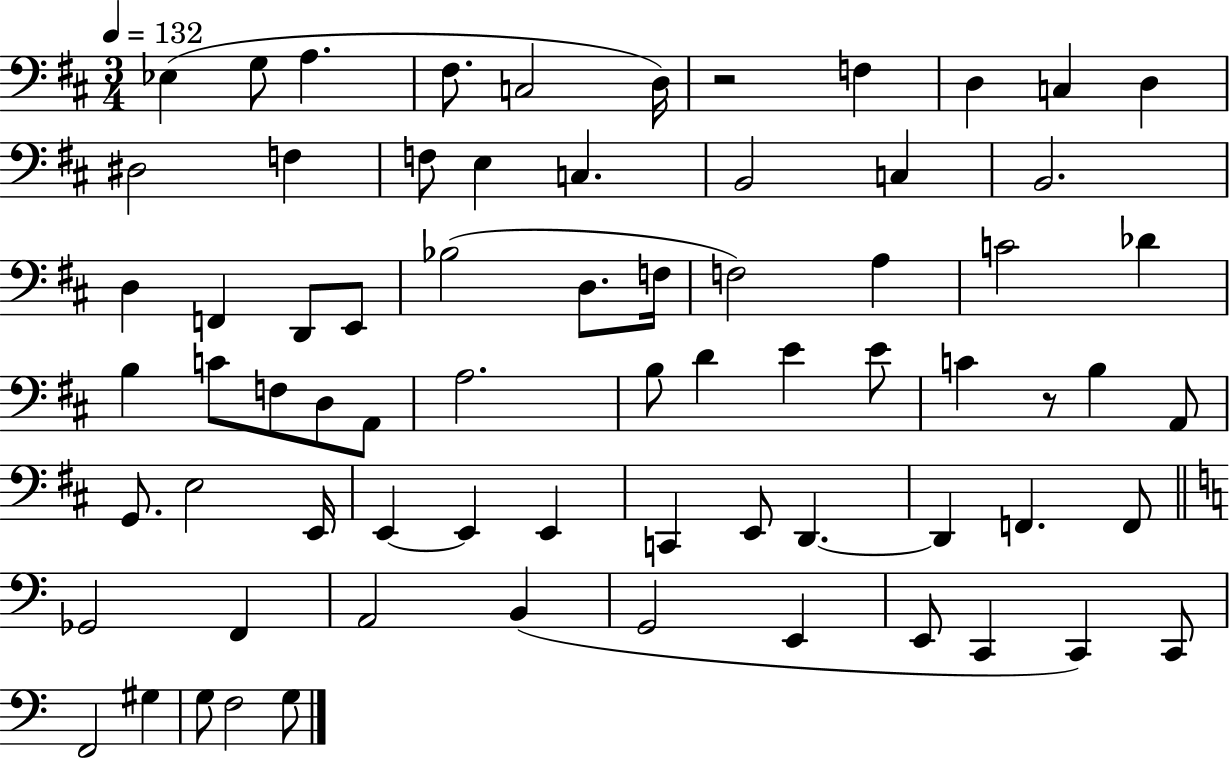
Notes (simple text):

Eb3/q G3/e A3/q. F#3/e. C3/h D3/s R/h F3/q D3/q C3/q D3/q D#3/h F3/q F3/e E3/q C3/q. B2/h C3/q B2/h. D3/q F2/q D2/e E2/e Bb3/h D3/e. F3/s F3/h A3/q C4/h Db4/q B3/q C4/e F3/e D3/e A2/e A3/h. B3/e D4/q E4/q E4/e C4/q R/e B3/q A2/e G2/e. E3/h E2/s E2/q E2/q E2/q C2/q E2/e D2/q. D2/q F2/q. F2/e Gb2/h F2/q A2/h B2/q G2/h E2/q E2/e C2/q C2/q C2/e F2/h G#3/q G3/e F3/h G3/e